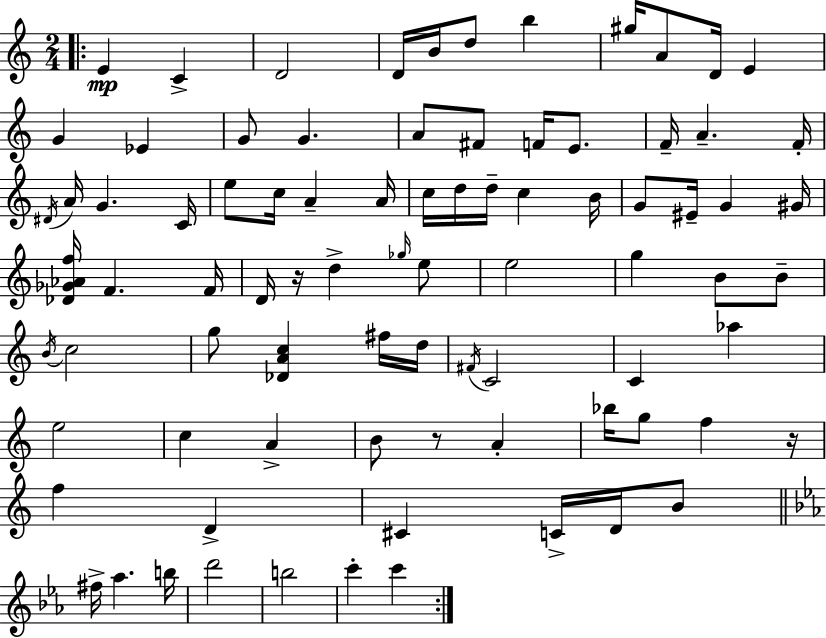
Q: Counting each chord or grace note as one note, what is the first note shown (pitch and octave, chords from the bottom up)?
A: E4